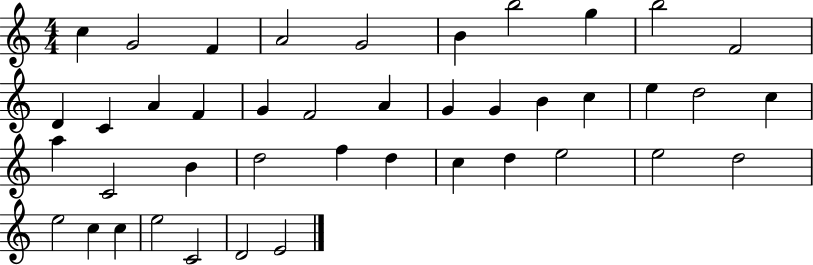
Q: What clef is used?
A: treble